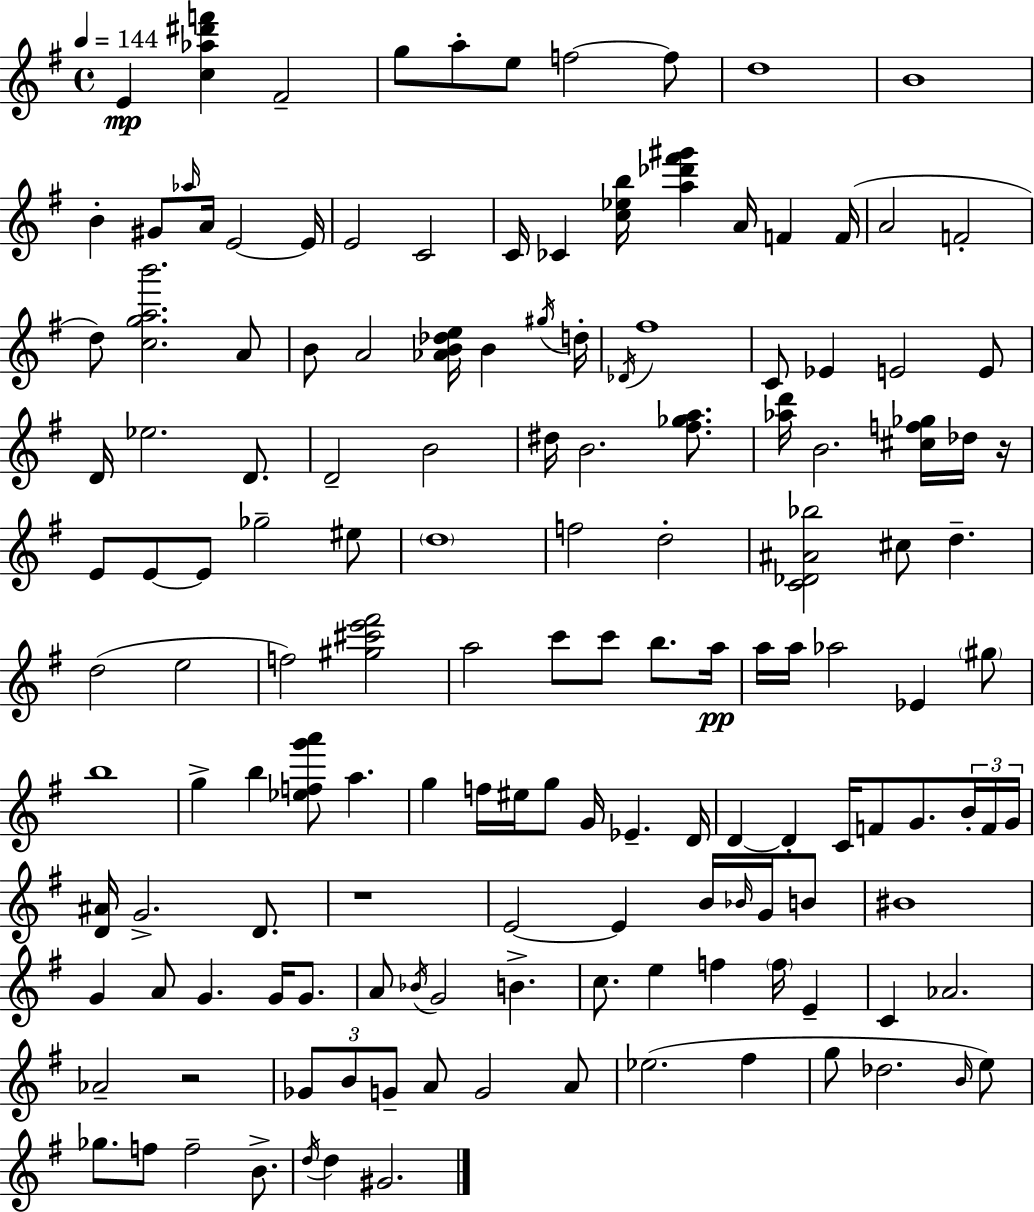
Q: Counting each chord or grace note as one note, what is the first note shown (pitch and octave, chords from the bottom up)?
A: E4